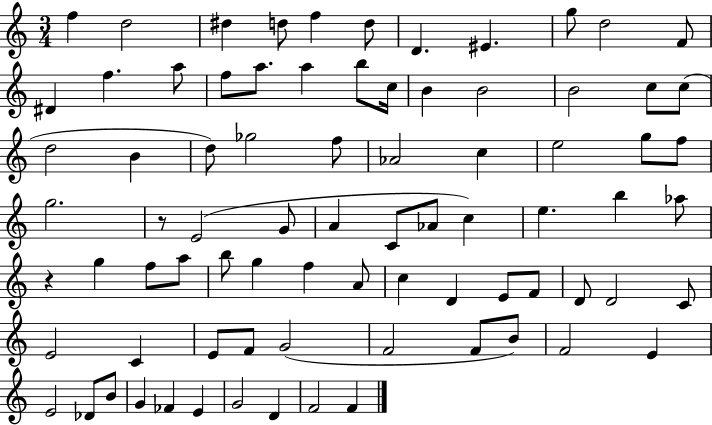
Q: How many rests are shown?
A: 2